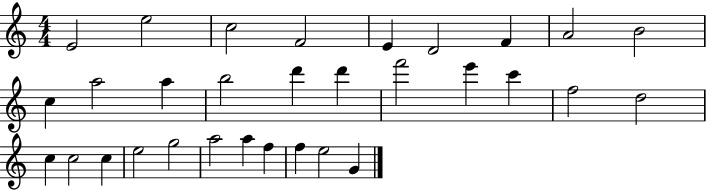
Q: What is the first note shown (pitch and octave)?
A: E4